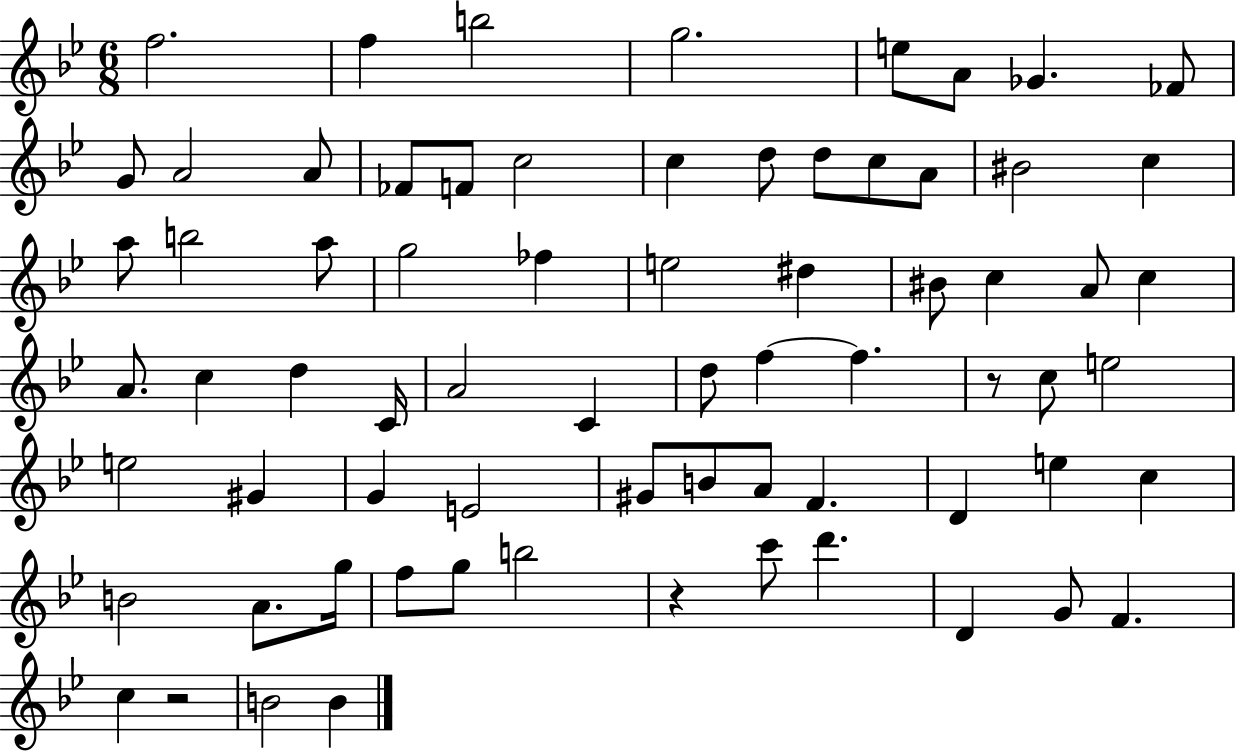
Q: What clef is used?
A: treble